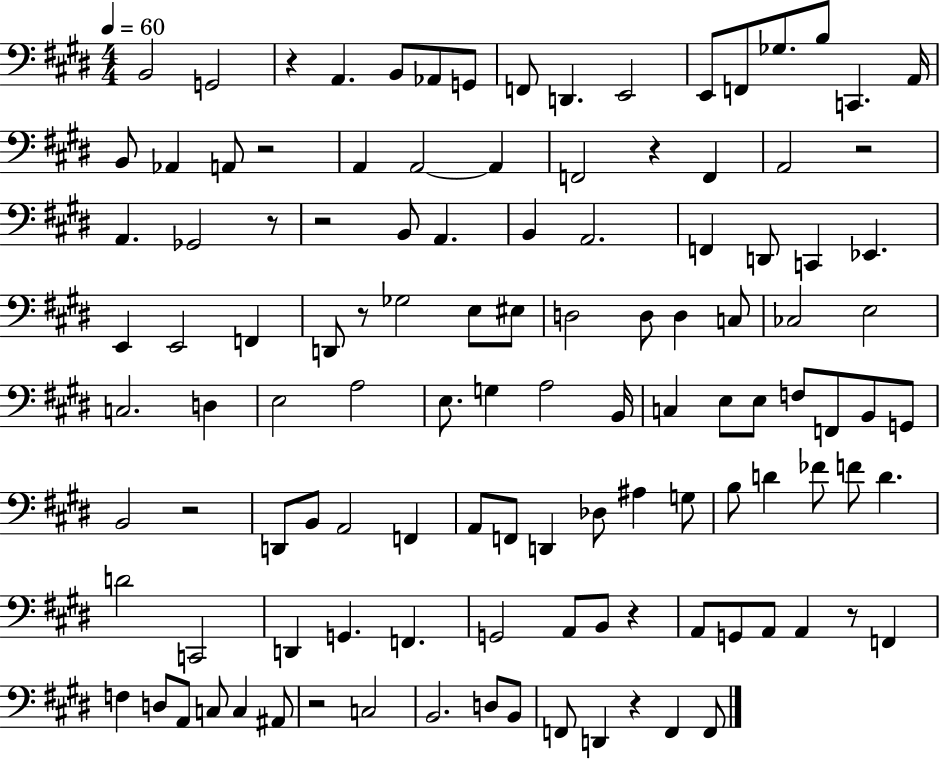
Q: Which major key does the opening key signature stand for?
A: E major